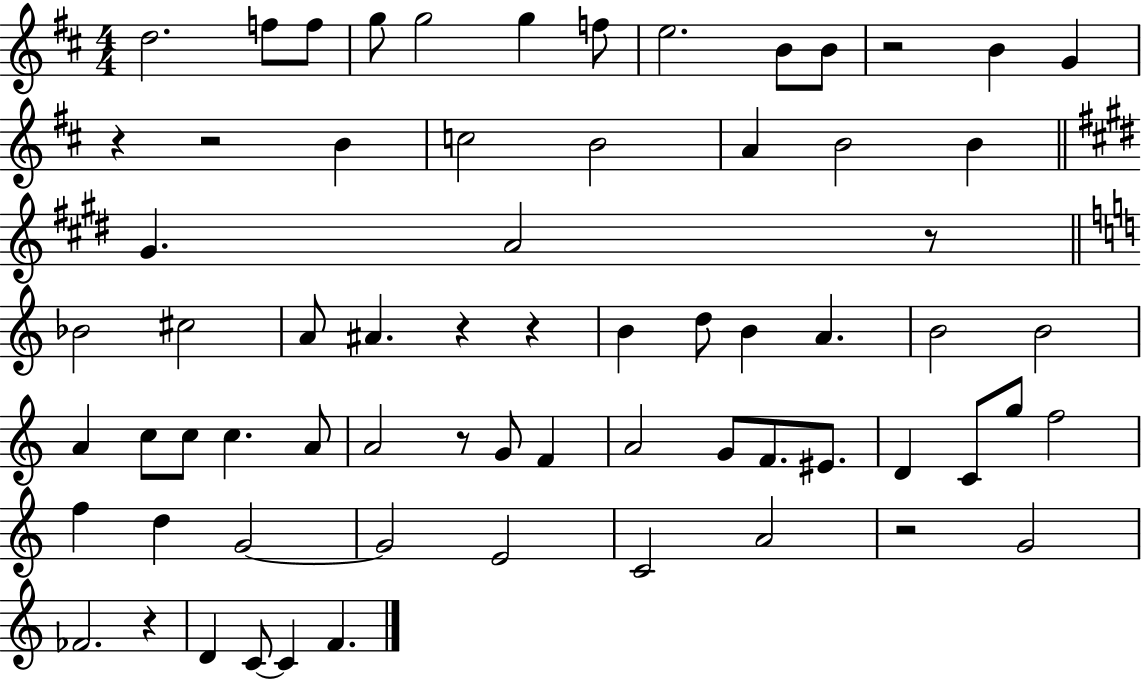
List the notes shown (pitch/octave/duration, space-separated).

D5/h. F5/e F5/e G5/e G5/h G5/q F5/e E5/h. B4/e B4/e R/h B4/q G4/q R/q R/h B4/q C5/h B4/h A4/q B4/h B4/q G#4/q. A4/h R/e Bb4/h C#5/h A4/e A#4/q. R/q R/q B4/q D5/e B4/q A4/q. B4/h B4/h A4/q C5/e C5/e C5/q. A4/e A4/h R/e G4/e F4/q A4/h G4/e F4/e. E#4/e. D4/q C4/e G5/e F5/h F5/q D5/q G4/h G4/h E4/h C4/h A4/h R/h G4/h Fb4/h. R/q D4/q C4/e C4/q F4/q.